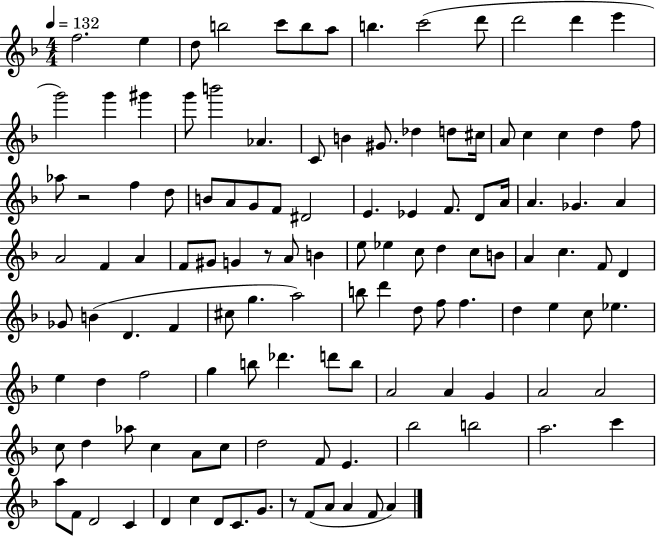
F5/h. E5/q D5/e B5/h C6/e B5/e A5/e B5/q. C6/h D6/e D6/h D6/q E6/q G6/h G6/q G#6/q G6/e B6/h Ab4/q. C4/e B4/q G#4/e. Db5/q D5/e C#5/s A4/e C5/q C5/q D5/q F5/e Ab5/e R/h F5/q D5/e B4/e A4/e G4/e F4/e D#4/h E4/q. Eb4/q F4/e. D4/e A4/s A4/q. Gb4/q. A4/q A4/h F4/q A4/q F4/e G#4/e G4/q R/e A4/e B4/q E5/e Eb5/q C5/e D5/q C5/e B4/e A4/q C5/q. F4/e D4/q Gb4/e B4/q D4/q. F4/q C#5/e G5/q. A5/h B5/e D6/q D5/e F5/e F5/q. D5/q E5/q C5/e Eb5/q. E5/q D5/q F5/h G5/q B5/e Db6/q. D6/e B5/e A4/h A4/q G4/q A4/h A4/h C5/e D5/q Ab5/e C5/q A4/e C5/e D5/h F4/e E4/q. Bb5/h B5/h A5/h. C6/q A5/e F4/e D4/h C4/q D4/q C5/q D4/e C4/e. G4/e. R/e F4/e A4/e A4/q F4/e A4/q